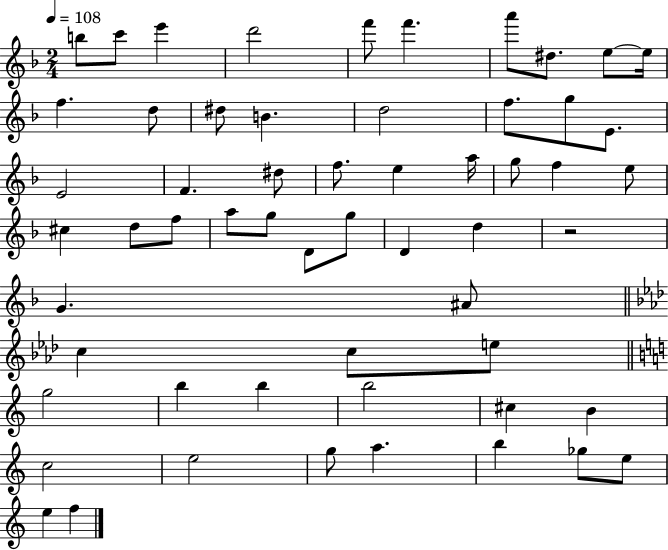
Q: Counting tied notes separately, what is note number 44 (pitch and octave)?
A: B5